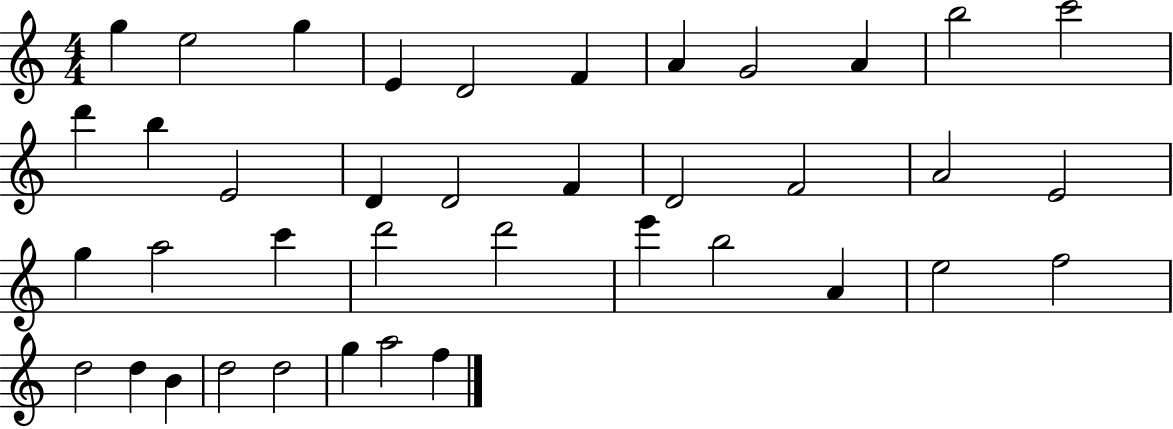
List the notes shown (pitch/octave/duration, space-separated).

G5/q E5/h G5/q E4/q D4/h F4/q A4/q G4/h A4/q B5/h C6/h D6/q B5/q E4/h D4/q D4/h F4/q D4/h F4/h A4/h E4/h G5/q A5/h C6/q D6/h D6/h E6/q B5/h A4/q E5/h F5/h D5/h D5/q B4/q D5/h D5/h G5/q A5/h F5/q